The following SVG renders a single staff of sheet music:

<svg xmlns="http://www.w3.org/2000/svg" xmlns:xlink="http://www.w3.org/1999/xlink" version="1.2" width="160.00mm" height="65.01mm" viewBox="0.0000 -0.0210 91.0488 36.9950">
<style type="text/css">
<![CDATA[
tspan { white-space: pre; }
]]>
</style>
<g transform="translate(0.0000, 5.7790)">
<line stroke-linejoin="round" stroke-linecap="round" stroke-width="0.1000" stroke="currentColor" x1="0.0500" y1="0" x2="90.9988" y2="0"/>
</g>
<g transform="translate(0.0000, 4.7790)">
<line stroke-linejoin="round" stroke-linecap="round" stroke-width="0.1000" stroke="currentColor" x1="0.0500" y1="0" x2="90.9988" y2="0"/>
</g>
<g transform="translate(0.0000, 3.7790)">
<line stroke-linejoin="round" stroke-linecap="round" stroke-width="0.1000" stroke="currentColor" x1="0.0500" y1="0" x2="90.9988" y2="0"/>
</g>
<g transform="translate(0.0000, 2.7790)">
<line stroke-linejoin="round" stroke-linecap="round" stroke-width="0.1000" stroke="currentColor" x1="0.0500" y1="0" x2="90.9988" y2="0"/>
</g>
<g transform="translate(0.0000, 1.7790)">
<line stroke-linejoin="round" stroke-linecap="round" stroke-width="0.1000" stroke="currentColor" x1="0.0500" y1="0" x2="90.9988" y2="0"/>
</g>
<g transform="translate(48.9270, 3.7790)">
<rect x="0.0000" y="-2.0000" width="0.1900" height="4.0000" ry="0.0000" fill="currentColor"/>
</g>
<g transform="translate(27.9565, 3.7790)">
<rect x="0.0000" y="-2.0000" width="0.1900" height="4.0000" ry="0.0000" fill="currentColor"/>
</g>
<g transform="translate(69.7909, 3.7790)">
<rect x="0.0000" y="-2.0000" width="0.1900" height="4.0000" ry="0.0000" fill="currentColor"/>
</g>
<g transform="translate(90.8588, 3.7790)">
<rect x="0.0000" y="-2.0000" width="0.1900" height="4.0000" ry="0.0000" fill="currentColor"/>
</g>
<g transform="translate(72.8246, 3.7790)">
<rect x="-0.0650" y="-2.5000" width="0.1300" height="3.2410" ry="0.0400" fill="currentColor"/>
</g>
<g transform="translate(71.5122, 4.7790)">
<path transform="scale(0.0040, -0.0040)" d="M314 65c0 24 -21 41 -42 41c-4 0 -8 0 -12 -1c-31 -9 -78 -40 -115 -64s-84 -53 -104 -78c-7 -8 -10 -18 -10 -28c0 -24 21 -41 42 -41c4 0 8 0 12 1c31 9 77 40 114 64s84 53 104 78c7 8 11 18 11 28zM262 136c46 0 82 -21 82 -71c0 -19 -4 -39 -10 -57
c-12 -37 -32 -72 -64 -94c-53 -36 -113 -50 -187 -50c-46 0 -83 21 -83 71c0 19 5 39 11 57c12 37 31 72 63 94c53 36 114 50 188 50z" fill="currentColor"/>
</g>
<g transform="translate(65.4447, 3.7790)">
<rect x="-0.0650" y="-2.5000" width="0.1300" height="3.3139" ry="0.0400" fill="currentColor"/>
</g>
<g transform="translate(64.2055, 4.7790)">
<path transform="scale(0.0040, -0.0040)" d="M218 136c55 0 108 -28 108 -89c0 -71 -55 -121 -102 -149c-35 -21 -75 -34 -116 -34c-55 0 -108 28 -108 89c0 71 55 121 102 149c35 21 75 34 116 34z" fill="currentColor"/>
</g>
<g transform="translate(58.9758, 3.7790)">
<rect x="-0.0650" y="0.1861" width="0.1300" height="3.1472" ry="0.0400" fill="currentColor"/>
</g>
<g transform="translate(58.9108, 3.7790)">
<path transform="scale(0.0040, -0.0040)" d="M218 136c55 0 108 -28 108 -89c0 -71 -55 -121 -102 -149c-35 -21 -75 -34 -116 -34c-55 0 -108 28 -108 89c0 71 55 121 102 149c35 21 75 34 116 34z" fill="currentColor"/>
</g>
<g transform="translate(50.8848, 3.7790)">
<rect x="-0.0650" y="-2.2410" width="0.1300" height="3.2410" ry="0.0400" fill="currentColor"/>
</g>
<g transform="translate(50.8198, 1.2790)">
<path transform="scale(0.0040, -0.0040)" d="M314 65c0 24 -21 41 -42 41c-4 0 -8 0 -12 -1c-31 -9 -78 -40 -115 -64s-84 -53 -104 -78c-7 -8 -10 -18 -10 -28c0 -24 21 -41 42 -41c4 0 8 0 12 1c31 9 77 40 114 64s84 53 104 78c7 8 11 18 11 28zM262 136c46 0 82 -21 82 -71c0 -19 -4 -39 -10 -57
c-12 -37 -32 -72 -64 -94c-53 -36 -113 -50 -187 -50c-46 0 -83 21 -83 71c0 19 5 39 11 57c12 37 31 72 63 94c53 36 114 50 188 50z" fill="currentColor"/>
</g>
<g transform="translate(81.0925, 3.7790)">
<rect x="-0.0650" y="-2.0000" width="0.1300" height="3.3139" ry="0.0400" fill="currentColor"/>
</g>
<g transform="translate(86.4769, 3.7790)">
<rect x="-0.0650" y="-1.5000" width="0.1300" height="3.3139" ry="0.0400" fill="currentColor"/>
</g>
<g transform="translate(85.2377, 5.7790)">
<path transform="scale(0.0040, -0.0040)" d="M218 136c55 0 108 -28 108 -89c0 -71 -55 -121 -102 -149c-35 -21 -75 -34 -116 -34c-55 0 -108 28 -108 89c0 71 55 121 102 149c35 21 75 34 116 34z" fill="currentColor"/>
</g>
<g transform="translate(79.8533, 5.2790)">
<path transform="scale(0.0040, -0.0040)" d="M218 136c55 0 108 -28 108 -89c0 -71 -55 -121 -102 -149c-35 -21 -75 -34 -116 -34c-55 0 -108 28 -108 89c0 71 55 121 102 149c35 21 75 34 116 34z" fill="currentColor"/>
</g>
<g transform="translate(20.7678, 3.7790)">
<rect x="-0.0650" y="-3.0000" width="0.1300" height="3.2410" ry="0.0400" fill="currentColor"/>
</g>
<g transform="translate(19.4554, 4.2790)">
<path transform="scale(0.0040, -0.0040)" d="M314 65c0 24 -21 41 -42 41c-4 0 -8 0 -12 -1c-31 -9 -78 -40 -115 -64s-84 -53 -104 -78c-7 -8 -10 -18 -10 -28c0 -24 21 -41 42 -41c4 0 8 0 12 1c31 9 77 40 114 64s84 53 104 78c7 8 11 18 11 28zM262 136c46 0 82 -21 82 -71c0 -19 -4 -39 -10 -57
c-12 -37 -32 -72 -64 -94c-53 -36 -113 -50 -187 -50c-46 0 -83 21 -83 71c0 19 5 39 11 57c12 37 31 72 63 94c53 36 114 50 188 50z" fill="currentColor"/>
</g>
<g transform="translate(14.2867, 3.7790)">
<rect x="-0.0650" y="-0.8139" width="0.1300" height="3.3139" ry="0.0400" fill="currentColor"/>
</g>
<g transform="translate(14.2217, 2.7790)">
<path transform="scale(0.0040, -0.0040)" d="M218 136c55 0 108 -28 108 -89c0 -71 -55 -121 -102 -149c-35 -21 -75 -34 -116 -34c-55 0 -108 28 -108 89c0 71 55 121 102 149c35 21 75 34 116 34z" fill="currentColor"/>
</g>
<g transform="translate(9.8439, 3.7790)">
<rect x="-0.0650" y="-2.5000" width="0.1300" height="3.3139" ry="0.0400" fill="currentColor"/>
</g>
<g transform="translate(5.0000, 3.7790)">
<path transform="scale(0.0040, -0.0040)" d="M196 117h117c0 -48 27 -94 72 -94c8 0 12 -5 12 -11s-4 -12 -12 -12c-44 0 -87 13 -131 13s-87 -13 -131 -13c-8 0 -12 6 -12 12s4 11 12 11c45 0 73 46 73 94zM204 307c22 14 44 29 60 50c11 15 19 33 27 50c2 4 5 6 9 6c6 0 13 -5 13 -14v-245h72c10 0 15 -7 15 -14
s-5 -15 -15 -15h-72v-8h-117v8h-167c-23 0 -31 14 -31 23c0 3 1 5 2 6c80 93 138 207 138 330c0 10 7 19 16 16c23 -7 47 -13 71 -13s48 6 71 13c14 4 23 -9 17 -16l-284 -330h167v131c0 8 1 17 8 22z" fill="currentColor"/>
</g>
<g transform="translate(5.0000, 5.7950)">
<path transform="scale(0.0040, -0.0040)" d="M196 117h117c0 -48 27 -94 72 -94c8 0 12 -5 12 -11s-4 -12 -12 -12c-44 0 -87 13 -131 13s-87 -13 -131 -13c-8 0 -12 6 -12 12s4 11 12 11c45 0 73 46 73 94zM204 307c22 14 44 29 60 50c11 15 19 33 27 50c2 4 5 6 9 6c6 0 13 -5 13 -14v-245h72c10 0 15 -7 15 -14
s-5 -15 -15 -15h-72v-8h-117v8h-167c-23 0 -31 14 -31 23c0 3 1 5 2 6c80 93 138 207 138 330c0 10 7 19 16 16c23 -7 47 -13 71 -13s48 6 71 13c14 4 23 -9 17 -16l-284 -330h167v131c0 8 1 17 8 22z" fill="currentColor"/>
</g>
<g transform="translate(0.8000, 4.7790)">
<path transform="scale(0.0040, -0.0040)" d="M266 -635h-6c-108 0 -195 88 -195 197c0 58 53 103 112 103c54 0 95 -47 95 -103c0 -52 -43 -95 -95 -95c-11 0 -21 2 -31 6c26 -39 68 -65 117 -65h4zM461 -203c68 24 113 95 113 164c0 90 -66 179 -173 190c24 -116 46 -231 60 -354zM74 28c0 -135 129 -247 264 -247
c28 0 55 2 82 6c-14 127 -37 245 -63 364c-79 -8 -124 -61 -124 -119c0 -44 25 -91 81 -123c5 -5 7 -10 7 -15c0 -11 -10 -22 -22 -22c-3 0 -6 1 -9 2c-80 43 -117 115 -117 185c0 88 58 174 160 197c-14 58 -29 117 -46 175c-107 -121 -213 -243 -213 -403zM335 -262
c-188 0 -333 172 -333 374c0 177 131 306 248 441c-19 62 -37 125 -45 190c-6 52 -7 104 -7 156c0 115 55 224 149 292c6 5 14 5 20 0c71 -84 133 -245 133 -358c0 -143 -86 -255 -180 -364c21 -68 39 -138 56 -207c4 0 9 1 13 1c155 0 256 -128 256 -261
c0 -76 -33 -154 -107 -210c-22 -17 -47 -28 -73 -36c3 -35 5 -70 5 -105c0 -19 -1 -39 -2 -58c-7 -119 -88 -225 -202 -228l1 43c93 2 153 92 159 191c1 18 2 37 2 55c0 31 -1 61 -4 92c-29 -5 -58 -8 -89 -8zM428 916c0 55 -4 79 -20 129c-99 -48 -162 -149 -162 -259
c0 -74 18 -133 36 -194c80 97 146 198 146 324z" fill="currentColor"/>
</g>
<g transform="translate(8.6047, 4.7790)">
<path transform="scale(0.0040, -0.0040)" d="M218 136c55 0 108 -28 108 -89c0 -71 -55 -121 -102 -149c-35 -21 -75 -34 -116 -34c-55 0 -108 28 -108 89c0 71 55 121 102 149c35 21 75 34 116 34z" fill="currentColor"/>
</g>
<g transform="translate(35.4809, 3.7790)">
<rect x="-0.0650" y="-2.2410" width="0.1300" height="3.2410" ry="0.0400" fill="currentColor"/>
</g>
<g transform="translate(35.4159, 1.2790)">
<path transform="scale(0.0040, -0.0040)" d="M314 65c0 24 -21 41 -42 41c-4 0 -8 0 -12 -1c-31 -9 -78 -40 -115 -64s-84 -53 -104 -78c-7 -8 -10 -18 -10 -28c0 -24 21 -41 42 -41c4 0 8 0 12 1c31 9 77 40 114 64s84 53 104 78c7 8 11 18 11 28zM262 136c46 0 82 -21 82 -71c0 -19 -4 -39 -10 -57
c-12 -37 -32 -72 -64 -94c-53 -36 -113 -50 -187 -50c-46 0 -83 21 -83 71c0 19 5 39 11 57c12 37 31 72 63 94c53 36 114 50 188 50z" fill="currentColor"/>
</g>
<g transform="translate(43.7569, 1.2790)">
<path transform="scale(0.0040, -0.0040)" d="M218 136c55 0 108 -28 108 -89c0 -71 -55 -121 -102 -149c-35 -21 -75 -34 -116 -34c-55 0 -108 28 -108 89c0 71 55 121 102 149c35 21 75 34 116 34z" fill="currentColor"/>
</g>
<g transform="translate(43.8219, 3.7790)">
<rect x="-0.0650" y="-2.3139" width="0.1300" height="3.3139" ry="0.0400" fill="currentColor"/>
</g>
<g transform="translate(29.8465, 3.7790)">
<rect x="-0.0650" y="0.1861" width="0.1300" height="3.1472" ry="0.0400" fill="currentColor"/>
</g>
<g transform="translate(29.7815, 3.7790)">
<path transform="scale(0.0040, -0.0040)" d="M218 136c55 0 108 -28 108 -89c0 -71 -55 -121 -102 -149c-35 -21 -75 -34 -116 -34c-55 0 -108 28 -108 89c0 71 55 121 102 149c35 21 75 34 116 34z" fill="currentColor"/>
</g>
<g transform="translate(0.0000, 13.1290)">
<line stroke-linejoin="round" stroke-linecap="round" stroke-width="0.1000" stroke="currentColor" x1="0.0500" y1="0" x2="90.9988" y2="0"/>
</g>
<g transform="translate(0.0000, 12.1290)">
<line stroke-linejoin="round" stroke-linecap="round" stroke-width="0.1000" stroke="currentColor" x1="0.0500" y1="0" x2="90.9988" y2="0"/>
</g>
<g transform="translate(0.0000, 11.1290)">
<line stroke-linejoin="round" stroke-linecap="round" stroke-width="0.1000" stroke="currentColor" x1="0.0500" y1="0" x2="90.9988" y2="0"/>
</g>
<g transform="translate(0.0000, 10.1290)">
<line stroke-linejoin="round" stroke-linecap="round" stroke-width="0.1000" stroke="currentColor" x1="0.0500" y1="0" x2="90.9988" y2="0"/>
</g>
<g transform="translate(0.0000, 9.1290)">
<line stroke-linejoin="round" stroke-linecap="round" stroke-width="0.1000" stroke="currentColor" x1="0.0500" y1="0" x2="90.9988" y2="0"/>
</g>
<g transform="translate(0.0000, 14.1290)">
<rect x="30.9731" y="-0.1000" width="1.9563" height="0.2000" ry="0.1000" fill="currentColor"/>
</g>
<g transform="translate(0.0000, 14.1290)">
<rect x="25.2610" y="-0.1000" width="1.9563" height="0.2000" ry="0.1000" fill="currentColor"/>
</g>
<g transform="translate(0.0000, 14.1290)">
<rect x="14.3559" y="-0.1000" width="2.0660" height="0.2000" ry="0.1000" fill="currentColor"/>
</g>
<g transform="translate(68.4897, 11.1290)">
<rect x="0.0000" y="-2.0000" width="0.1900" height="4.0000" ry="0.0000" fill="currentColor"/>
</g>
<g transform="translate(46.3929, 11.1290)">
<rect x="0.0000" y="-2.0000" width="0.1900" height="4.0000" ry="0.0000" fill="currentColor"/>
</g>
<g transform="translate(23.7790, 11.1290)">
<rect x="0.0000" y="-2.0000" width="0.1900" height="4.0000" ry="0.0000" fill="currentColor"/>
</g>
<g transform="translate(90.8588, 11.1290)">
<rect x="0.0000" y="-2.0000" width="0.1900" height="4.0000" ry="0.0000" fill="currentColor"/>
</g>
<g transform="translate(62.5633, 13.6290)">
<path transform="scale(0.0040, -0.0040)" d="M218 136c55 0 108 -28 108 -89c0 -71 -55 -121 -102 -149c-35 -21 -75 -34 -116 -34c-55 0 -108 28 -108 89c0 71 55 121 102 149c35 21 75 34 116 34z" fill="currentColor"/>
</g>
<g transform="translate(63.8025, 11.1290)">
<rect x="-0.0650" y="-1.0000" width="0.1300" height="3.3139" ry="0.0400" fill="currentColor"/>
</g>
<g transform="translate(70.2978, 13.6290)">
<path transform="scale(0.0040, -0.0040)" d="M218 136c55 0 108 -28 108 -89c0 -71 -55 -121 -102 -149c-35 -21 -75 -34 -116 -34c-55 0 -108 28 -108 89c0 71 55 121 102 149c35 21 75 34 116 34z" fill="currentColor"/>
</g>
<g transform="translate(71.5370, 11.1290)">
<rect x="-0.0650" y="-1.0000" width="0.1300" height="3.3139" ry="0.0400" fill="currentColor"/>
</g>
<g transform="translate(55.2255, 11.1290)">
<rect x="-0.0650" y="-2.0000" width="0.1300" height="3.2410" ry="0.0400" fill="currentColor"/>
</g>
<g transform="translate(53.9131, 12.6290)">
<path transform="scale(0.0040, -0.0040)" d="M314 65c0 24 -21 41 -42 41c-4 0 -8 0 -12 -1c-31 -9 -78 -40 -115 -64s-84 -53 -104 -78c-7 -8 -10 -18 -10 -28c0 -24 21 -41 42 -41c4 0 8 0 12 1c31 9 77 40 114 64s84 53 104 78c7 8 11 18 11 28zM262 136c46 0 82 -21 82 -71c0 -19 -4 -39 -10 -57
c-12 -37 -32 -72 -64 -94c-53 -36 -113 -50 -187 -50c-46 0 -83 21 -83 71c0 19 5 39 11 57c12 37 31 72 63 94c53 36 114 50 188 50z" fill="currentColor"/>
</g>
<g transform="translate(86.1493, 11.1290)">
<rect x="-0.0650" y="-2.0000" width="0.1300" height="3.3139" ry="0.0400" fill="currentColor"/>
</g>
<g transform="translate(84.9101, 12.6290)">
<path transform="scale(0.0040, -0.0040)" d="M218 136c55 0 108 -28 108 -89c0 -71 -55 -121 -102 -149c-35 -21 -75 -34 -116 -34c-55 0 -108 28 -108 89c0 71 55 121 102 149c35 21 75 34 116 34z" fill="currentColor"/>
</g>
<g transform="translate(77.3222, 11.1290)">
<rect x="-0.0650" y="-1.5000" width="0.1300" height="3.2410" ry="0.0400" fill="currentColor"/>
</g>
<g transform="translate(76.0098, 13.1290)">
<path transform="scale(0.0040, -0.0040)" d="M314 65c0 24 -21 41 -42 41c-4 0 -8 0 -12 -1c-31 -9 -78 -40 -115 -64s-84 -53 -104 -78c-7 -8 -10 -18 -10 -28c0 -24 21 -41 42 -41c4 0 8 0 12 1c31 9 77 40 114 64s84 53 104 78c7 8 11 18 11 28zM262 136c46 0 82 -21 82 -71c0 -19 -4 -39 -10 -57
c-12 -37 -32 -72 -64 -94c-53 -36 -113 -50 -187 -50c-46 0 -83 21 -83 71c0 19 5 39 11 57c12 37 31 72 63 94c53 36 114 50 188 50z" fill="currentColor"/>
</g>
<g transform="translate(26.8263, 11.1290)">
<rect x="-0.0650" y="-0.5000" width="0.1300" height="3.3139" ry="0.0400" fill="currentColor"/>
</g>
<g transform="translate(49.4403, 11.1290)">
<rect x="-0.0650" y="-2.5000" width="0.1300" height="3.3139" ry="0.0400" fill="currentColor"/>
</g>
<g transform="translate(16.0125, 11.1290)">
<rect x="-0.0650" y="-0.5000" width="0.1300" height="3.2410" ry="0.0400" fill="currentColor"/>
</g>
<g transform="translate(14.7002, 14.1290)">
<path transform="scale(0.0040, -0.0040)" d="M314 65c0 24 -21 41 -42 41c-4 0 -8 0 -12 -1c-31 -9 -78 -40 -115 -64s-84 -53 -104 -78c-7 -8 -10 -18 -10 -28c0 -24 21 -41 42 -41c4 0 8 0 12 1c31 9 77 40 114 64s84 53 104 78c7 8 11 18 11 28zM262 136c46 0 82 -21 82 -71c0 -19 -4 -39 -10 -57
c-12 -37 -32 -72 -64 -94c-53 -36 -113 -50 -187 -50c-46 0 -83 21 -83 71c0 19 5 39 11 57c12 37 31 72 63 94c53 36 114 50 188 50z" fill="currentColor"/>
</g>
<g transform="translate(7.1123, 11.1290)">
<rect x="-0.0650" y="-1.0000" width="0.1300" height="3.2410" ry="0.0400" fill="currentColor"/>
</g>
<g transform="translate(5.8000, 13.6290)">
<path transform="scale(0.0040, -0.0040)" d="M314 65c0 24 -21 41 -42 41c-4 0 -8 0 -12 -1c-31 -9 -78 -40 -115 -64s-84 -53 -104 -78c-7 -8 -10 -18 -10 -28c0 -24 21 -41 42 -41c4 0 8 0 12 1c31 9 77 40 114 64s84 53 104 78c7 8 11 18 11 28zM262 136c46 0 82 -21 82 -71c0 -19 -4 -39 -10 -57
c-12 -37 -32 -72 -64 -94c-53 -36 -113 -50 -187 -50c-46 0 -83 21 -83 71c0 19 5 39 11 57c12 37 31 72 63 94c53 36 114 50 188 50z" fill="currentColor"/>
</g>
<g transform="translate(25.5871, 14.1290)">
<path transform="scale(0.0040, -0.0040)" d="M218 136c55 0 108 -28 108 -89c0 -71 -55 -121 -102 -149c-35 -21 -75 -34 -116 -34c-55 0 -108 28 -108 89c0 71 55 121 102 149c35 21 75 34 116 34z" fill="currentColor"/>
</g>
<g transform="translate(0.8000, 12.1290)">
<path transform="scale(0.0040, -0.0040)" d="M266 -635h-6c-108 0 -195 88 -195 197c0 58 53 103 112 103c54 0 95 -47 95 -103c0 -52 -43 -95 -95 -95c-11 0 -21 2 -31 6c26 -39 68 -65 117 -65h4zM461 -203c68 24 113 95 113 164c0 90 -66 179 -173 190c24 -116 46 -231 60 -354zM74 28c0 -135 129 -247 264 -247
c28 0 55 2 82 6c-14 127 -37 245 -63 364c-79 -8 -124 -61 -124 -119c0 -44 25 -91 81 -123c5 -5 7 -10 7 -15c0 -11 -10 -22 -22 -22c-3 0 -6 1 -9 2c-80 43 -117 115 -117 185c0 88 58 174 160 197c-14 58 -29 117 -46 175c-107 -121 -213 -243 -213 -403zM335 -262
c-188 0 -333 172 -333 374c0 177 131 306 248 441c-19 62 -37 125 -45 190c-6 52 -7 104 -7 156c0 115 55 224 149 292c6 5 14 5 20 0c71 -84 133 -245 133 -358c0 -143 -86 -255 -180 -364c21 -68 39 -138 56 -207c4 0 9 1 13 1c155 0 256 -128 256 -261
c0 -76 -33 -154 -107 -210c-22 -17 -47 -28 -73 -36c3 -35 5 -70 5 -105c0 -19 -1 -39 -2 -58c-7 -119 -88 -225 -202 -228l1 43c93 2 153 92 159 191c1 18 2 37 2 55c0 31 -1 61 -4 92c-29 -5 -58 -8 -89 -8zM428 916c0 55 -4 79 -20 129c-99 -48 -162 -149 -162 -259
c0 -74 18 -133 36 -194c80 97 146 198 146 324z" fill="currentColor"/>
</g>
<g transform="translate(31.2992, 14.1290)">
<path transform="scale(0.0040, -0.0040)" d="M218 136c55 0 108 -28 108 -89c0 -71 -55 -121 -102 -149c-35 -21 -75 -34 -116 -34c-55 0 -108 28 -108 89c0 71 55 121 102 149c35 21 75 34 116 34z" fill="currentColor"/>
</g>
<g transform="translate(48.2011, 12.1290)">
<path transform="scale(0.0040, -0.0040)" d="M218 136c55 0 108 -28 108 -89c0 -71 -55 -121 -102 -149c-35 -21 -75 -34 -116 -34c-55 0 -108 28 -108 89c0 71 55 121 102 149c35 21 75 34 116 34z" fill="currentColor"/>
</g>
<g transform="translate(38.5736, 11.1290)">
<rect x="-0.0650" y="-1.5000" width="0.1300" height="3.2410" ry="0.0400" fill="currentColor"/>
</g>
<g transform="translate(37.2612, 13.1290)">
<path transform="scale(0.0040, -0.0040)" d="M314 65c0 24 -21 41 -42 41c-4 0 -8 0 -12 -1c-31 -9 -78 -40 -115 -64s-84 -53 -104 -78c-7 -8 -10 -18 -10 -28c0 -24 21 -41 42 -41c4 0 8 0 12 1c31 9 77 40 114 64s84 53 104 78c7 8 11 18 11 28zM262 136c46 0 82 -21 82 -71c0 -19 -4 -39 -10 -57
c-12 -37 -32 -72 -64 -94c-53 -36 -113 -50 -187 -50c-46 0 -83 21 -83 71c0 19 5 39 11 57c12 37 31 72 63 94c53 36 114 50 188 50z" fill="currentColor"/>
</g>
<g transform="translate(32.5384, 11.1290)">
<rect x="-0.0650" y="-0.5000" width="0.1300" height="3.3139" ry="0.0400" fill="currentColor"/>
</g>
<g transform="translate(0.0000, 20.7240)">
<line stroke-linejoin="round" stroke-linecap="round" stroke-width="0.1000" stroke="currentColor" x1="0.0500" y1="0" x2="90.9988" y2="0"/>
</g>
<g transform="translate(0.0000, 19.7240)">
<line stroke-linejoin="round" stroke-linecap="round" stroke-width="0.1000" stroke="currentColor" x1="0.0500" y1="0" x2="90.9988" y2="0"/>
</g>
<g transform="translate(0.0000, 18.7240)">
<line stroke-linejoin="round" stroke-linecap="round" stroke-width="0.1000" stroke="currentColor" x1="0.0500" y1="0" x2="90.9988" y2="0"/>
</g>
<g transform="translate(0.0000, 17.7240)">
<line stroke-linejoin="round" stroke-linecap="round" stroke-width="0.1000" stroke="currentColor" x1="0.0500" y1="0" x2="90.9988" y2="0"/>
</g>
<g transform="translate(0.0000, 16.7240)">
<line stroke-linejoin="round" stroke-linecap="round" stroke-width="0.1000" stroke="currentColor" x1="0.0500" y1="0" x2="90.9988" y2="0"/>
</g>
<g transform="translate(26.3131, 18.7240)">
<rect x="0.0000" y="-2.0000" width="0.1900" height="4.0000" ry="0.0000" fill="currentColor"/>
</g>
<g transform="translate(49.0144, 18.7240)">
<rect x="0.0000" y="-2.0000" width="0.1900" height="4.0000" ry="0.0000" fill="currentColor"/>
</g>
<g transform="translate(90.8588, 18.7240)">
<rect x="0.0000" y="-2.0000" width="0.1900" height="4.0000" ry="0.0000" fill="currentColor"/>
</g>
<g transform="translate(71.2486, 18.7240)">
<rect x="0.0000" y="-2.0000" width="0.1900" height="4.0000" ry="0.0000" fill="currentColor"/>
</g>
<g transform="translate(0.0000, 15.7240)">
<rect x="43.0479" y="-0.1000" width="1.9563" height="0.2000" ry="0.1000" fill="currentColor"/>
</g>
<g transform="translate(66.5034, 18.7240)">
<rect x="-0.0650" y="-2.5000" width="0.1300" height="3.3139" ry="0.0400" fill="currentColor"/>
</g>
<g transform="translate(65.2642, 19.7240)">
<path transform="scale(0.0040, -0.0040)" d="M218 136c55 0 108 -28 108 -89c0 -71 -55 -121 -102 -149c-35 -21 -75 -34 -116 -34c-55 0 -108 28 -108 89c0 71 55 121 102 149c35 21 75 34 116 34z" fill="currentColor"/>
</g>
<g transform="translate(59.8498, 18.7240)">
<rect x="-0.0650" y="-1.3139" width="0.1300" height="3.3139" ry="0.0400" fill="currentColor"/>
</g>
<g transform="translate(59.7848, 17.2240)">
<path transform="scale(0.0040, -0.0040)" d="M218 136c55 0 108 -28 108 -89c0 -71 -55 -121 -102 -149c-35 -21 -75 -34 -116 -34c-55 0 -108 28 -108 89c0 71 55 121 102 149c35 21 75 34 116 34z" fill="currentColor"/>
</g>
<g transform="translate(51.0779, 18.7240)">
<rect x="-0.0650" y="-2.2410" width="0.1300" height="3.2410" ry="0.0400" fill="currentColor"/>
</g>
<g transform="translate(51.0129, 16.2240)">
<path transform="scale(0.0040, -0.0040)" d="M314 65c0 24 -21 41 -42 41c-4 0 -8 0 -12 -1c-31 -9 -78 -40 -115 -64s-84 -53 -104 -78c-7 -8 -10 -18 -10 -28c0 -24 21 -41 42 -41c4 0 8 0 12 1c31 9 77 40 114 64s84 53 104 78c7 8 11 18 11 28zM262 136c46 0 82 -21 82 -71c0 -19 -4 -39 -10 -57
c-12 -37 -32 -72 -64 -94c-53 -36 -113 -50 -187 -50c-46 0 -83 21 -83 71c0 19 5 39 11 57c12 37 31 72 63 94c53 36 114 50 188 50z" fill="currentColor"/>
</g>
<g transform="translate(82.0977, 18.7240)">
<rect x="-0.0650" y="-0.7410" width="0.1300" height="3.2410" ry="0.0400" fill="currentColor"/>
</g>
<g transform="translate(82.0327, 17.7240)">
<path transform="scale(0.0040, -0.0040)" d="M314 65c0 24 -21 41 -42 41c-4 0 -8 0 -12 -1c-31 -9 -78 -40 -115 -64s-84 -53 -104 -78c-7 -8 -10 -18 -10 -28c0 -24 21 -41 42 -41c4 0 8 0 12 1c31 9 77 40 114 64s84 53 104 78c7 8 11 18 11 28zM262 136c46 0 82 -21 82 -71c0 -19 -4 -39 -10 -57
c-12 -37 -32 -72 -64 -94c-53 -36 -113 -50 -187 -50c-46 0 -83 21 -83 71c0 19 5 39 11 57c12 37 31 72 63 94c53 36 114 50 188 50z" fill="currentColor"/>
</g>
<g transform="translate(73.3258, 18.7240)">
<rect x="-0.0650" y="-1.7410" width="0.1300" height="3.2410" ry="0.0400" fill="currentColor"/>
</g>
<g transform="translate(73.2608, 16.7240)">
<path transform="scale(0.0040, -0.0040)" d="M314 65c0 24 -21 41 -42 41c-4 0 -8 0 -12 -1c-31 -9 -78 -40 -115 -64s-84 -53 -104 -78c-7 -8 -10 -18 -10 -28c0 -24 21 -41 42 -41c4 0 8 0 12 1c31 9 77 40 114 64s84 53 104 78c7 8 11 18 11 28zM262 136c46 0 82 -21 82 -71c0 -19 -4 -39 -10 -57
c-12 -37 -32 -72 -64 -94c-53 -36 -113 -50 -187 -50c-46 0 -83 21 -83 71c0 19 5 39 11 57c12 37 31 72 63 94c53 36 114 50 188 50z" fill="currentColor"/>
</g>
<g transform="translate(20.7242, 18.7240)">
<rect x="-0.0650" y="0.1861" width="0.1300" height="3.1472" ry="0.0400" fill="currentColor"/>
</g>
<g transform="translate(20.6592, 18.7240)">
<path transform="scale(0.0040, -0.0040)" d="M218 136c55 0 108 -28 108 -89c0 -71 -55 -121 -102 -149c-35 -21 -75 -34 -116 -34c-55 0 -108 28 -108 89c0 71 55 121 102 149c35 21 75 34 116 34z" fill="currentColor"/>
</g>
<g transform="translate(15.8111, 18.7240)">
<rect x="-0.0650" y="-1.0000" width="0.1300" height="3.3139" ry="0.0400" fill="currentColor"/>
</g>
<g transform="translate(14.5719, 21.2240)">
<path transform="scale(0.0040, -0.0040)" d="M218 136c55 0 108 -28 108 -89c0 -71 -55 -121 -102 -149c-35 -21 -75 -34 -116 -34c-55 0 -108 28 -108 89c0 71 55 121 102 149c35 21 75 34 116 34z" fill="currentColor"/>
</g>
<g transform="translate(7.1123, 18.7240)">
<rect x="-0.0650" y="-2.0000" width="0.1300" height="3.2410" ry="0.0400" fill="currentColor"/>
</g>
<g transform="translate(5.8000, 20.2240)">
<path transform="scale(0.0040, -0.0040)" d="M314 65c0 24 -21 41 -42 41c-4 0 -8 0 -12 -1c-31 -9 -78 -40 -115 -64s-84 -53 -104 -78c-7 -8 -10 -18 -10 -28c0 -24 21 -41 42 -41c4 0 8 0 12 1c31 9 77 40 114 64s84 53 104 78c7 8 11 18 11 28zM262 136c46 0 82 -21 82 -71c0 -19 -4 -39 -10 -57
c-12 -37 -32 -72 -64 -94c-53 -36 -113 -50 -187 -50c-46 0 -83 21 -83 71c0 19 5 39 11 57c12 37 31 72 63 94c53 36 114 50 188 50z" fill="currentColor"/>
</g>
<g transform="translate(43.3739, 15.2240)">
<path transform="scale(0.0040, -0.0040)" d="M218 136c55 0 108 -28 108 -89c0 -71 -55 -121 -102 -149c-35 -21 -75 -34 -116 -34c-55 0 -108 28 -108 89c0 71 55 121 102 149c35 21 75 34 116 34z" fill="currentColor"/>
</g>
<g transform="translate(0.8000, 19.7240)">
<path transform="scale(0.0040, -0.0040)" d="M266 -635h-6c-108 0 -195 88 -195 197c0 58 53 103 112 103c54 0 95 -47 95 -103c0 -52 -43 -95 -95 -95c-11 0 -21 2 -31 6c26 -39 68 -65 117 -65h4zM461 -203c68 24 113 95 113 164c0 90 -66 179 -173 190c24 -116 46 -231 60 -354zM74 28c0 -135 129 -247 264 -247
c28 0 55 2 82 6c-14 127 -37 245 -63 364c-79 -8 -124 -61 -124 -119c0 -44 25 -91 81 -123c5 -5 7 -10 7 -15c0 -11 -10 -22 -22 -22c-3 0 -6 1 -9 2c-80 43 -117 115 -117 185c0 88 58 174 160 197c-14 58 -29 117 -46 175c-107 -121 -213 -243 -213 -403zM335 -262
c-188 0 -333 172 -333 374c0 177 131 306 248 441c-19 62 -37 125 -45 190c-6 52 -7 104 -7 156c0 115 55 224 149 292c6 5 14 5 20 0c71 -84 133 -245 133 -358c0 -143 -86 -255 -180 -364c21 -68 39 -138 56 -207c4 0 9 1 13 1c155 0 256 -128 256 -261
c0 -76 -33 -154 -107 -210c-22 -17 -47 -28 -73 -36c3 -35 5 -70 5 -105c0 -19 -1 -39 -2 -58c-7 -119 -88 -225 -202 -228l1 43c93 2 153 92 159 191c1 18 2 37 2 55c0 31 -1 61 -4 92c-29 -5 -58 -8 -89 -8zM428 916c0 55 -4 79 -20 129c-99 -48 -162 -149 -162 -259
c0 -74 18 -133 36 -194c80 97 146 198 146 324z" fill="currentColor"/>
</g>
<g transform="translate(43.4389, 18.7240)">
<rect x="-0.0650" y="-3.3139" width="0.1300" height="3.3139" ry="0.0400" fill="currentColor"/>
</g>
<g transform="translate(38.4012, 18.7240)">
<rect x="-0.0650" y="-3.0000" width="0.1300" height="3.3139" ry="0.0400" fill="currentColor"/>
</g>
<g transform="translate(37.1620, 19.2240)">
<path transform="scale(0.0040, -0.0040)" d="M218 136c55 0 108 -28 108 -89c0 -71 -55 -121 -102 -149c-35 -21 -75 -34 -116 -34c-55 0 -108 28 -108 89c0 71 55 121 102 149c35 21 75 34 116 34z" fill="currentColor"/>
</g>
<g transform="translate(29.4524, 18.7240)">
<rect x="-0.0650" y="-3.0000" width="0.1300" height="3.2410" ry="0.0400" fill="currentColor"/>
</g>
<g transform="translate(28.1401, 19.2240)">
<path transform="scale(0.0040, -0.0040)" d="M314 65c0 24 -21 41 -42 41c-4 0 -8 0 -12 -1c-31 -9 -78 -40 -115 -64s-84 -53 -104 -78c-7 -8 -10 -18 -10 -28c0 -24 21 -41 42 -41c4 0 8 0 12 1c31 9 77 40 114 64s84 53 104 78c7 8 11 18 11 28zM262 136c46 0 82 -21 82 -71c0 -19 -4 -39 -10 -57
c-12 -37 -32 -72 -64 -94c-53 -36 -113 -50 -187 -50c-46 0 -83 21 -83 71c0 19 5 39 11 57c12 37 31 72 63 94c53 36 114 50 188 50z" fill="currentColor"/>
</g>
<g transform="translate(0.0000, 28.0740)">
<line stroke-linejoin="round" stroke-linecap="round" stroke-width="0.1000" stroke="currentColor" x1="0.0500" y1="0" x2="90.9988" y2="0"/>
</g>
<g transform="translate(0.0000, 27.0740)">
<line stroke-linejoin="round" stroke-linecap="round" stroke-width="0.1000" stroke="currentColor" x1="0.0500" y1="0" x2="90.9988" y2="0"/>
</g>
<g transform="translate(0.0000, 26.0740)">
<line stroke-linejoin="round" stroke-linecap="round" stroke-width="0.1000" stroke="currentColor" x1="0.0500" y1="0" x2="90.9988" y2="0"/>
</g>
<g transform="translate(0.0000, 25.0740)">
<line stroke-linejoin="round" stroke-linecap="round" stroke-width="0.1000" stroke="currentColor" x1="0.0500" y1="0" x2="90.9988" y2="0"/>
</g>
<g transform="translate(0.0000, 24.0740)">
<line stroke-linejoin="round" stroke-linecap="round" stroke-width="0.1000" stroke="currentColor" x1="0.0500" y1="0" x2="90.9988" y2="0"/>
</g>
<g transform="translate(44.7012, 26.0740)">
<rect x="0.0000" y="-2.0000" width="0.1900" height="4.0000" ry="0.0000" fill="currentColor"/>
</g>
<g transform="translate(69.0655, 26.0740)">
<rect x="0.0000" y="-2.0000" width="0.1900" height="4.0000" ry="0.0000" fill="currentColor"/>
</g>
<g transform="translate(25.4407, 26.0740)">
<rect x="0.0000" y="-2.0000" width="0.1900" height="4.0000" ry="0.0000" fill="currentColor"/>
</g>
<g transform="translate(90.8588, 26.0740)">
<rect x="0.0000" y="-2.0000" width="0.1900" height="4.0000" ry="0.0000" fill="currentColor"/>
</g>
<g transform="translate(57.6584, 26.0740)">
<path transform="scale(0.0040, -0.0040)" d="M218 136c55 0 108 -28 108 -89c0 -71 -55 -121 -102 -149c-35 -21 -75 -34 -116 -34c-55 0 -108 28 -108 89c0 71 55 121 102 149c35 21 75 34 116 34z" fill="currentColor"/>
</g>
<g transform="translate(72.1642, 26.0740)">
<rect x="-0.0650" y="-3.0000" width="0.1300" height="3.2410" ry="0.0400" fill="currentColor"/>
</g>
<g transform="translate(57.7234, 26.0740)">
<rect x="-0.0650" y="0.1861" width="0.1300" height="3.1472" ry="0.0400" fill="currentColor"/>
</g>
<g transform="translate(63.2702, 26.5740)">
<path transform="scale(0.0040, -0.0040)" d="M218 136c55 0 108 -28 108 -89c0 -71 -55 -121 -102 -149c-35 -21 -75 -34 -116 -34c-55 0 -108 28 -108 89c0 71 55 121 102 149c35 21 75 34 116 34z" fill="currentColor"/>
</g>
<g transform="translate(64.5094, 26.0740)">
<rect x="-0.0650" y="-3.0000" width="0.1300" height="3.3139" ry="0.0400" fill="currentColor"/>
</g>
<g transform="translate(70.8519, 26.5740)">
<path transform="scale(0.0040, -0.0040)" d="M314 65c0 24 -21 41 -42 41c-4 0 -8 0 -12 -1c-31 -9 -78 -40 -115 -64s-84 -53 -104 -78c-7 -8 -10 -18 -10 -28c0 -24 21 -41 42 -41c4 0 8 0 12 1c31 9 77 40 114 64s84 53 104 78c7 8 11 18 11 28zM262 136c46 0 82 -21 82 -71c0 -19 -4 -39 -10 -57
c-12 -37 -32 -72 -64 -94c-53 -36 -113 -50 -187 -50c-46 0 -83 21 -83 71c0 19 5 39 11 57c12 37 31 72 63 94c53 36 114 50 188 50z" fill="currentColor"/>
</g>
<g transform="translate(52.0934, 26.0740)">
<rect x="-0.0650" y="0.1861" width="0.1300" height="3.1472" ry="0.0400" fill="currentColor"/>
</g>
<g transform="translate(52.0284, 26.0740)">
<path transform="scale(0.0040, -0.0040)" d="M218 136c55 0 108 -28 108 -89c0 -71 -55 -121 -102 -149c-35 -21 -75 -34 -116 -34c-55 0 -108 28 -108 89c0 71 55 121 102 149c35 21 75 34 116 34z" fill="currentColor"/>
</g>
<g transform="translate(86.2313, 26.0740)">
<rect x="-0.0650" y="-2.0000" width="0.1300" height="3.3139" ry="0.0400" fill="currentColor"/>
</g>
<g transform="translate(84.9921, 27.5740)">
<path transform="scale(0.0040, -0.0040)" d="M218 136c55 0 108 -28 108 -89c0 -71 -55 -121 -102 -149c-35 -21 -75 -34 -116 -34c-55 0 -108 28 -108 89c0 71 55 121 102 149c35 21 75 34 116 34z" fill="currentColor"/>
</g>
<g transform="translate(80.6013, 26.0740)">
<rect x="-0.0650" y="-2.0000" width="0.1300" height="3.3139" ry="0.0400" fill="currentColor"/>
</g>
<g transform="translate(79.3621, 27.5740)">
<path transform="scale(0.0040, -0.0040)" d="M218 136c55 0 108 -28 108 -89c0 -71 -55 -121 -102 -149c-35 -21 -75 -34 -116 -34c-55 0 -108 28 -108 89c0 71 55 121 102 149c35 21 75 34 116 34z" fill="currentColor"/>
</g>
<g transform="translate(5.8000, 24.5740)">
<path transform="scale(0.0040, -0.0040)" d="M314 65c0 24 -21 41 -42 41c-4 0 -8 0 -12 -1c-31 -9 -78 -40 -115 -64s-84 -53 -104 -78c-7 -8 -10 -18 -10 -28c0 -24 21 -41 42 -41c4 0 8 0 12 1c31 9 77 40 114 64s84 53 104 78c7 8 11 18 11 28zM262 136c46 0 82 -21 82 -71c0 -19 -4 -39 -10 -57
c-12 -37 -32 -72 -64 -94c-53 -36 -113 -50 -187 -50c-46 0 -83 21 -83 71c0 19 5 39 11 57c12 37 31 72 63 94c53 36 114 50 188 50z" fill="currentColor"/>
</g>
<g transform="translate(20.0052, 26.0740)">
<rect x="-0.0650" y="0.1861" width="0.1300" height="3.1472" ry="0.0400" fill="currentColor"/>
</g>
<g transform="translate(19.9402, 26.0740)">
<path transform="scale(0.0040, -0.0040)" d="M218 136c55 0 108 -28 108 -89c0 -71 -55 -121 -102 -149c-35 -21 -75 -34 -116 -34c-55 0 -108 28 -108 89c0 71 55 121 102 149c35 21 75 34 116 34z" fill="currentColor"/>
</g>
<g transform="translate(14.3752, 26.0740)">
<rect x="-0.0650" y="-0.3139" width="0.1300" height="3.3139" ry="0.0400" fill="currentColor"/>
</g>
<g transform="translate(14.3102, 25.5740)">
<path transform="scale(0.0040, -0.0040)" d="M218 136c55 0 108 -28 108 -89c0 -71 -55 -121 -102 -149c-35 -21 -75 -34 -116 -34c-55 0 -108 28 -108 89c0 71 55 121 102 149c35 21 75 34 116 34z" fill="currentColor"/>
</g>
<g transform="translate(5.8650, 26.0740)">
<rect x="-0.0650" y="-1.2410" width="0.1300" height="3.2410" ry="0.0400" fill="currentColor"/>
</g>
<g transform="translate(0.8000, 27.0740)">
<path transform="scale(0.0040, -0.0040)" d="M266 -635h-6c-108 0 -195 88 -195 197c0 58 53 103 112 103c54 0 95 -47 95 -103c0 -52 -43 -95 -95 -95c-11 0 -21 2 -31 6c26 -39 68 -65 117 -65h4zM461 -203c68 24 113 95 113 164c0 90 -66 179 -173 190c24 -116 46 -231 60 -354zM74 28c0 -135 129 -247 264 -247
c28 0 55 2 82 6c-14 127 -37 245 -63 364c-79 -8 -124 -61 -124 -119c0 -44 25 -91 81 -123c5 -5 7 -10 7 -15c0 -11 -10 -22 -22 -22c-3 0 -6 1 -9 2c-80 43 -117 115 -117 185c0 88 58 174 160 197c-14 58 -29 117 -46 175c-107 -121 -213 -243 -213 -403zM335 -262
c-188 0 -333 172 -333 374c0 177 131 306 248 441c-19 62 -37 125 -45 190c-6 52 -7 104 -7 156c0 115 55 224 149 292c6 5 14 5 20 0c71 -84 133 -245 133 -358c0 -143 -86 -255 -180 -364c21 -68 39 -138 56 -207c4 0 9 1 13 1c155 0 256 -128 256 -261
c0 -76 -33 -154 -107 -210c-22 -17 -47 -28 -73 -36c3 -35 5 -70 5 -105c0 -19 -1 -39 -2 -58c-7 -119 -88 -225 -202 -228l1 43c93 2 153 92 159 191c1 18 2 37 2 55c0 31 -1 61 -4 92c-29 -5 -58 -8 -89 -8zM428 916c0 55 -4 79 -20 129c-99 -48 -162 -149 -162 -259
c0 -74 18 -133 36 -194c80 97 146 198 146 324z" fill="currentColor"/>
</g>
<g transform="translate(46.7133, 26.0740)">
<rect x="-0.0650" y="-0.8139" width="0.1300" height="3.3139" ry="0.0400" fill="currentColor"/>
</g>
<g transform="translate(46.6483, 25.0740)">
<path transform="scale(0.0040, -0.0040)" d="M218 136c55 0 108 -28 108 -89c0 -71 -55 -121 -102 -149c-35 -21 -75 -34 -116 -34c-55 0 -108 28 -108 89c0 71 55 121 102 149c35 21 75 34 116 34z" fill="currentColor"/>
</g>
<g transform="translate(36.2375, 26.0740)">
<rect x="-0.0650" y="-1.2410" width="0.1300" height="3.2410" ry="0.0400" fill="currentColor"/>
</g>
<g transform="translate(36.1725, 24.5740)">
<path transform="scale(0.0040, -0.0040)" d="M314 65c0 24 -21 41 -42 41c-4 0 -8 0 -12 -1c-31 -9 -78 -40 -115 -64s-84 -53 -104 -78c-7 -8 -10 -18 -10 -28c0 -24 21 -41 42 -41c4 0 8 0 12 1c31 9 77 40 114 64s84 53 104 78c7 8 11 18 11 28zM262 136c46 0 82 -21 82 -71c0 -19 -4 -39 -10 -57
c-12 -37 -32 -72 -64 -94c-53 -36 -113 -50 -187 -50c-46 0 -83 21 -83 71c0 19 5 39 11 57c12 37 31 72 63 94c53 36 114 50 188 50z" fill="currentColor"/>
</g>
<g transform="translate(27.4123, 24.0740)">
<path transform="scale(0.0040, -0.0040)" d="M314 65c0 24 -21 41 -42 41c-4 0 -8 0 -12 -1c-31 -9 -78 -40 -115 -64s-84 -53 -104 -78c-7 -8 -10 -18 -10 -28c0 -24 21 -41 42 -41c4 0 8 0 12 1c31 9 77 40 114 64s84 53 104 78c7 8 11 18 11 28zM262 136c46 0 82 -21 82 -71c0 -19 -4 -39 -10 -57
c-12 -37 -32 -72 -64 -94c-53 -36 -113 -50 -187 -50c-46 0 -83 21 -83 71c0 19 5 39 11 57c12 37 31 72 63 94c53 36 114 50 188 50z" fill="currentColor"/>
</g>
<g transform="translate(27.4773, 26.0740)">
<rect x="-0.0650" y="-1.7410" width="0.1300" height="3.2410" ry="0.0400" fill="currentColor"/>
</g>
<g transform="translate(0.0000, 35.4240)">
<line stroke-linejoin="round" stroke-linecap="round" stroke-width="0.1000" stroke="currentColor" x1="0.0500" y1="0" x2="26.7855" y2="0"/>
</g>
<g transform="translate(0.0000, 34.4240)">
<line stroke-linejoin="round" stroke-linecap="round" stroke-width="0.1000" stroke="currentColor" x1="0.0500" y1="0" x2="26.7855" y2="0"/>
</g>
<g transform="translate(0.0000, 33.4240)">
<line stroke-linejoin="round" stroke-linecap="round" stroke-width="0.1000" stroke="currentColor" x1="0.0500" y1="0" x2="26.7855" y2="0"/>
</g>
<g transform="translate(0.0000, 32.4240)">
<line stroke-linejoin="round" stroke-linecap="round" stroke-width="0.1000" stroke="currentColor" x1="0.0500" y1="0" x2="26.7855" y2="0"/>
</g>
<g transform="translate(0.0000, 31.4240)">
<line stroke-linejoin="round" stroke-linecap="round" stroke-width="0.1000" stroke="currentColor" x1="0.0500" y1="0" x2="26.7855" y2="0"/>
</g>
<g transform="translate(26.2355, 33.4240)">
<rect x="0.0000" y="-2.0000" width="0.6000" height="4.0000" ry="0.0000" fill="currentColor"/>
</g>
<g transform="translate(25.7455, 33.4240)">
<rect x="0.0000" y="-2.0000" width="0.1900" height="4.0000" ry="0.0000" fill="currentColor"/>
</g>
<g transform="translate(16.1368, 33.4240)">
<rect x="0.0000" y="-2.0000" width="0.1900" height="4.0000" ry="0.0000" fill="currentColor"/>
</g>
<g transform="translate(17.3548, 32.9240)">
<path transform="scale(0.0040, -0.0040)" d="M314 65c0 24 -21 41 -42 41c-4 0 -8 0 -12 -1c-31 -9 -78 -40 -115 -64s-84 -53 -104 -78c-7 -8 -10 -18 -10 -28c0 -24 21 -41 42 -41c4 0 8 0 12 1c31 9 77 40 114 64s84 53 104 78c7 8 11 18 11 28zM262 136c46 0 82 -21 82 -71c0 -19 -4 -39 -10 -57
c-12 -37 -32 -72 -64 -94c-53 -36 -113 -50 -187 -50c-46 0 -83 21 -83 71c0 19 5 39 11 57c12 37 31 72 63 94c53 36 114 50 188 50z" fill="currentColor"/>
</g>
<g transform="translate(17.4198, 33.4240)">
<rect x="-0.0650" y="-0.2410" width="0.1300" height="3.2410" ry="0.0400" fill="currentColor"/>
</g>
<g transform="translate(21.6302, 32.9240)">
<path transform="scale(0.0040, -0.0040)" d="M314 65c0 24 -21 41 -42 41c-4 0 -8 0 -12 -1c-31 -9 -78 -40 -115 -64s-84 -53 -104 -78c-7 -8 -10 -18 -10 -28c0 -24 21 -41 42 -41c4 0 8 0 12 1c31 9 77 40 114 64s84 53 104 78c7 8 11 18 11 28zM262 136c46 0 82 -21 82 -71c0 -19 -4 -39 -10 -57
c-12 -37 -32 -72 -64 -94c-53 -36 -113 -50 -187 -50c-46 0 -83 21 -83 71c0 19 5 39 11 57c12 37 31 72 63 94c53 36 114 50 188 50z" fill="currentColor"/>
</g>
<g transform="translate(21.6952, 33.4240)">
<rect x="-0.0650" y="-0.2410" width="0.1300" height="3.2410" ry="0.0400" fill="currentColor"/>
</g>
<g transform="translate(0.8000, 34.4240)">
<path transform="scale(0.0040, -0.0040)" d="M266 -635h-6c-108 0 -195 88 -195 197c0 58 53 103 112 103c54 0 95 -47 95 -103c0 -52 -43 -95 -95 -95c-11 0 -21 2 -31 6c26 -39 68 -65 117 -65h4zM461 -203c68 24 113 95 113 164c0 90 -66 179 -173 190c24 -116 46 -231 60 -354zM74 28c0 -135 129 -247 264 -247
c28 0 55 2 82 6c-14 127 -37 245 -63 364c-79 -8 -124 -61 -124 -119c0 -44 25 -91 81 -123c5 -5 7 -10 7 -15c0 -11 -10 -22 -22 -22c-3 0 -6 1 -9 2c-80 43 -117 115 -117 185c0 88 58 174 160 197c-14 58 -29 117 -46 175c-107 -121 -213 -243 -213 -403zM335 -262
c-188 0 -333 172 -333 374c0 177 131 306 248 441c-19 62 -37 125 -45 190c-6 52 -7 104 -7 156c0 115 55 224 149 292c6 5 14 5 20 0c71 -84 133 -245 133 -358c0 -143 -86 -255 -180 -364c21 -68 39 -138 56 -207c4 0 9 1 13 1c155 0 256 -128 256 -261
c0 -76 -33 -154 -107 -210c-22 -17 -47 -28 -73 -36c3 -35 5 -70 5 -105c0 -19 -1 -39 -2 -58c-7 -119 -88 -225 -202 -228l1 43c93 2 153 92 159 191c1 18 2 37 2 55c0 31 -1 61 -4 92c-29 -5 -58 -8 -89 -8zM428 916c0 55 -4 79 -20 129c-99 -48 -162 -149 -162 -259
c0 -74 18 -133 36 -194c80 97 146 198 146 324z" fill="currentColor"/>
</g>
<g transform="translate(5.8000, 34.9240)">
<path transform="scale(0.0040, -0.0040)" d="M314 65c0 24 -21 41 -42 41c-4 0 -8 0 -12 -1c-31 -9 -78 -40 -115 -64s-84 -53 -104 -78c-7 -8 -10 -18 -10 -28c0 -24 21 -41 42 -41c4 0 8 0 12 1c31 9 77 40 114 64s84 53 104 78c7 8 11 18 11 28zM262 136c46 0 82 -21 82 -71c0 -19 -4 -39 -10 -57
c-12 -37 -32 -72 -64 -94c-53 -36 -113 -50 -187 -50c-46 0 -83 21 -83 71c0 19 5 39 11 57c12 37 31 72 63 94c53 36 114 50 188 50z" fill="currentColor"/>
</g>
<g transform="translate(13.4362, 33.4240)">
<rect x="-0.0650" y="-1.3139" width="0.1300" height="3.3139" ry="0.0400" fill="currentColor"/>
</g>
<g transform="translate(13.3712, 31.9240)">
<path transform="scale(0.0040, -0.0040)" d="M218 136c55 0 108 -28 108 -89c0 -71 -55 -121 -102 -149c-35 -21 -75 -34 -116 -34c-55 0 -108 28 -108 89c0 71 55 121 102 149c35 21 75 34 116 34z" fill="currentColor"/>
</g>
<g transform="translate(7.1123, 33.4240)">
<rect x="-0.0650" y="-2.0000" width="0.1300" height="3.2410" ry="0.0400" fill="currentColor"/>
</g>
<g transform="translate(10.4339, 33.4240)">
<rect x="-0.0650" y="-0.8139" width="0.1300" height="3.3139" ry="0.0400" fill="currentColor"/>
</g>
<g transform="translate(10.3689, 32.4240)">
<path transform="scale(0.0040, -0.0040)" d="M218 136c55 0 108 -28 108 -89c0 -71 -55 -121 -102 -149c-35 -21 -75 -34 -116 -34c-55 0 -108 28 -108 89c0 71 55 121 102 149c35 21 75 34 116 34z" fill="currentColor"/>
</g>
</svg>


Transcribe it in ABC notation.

X:1
T:
M:4/4
L:1/8
K:C
G2 d2 A4 | B2 g4 g2 | g4 B2 G2 | G4 F2 E2 |
D4 C4 | C2 C2 E4 | G2 F4 D2 | D2 E4 F2 |
F4 D2 B2 | A4 A2 b2 | g4 e2 G2 | f4 d4 |
e4 c2 B2 | f4 e4 | d2 B2 B2 A2 | A4 F2 F2 |
F4 d2 e2 | c4 c4 |]